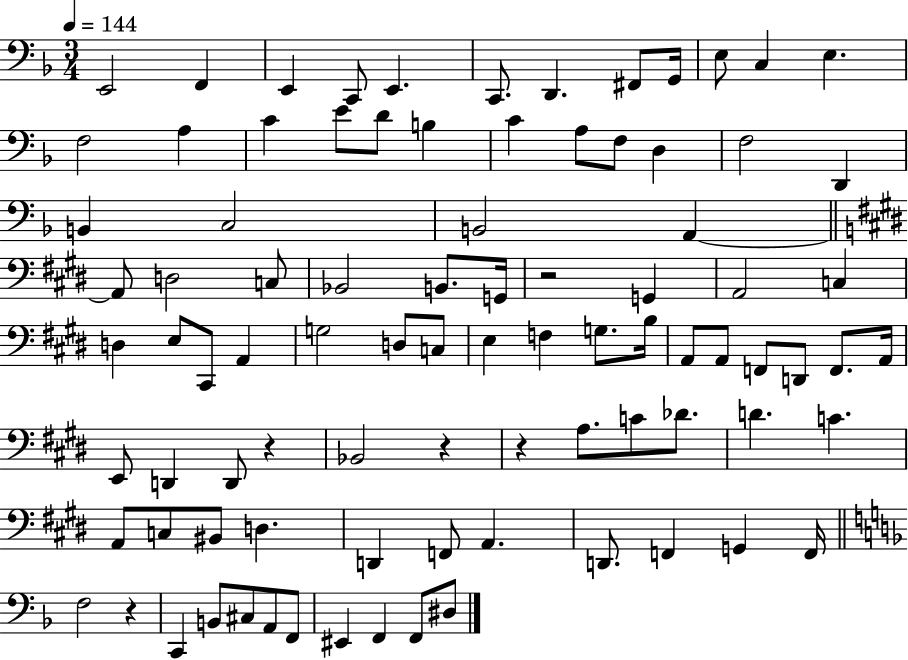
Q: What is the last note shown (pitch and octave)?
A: D#3